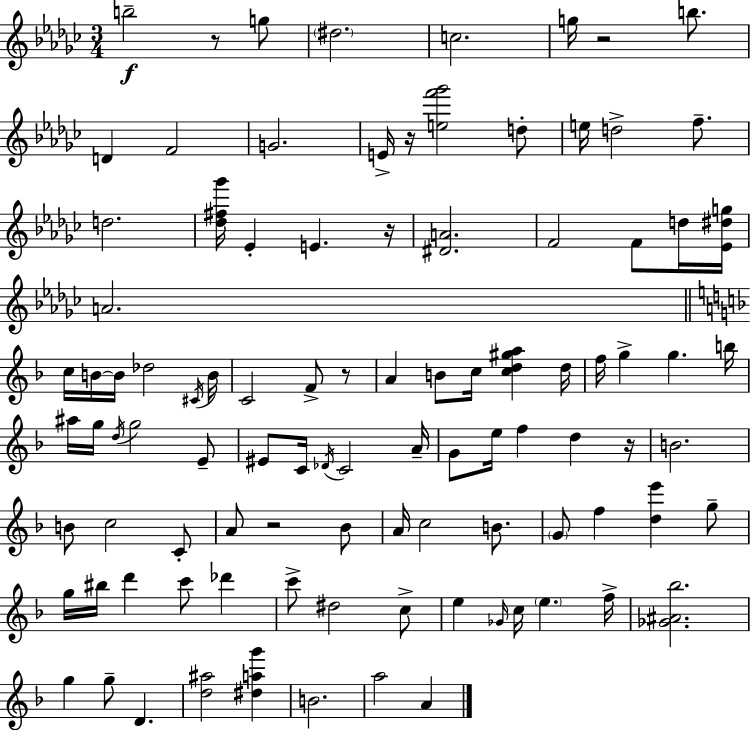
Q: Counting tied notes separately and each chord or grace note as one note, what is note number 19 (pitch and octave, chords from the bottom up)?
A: E4